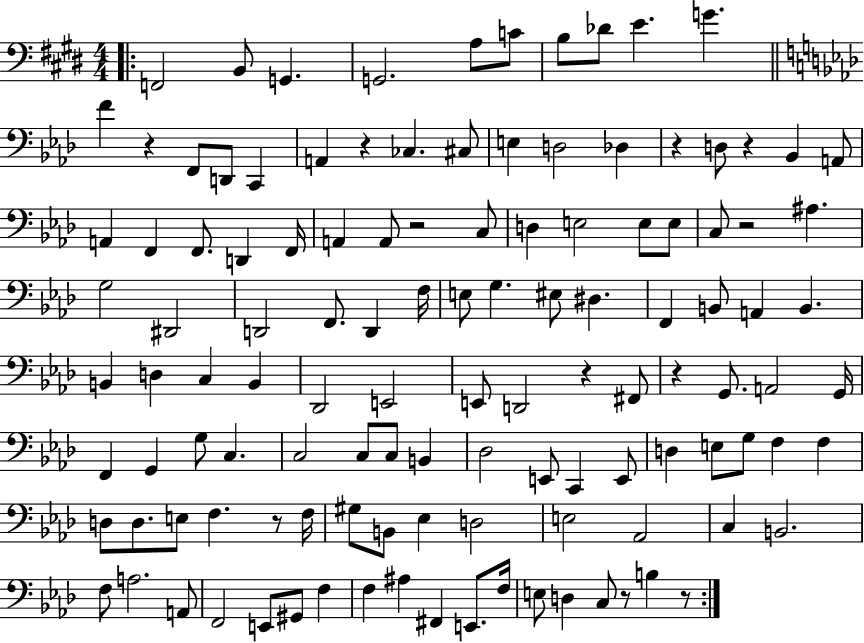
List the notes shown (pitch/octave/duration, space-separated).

F2/h B2/e G2/q. G2/h. A3/e C4/e B3/e Db4/e E4/q. G4/q. F4/q R/q F2/e D2/e C2/q A2/q R/q Cb3/q. C#3/e E3/q D3/h Db3/q R/q D3/e R/q Bb2/q A2/e A2/q F2/q F2/e. D2/q F2/s A2/q A2/e R/h C3/e D3/q E3/h E3/e E3/e C3/e R/h A#3/q. G3/h D#2/h D2/h F2/e. D2/q F3/s E3/e G3/q. E#3/e D#3/q. F2/q B2/e A2/q B2/q. B2/q D3/q C3/q B2/q Db2/h E2/h E2/e D2/h R/q F#2/e R/q G2/e. A2/h G2/s F2/q G2/q G3/e C3/q. C3/h C3/e C3/e B2/q Db3/h E2/e C2/q E2/e D3/q E3/e G3/e F3/q F3/q D3/e D3/e. E3/e F3/q. R/e F3/s G#3/e B2/e Eb3/q D3/h E3/h Ab2/h C3/q B2/h. F3/e A3/h. A2/e F2/h E2/e G#2/e F3/q F3/q A#3/q F#2/q E2/e. F3/s E3/e D3/q C3/e R/e B3/q R/e